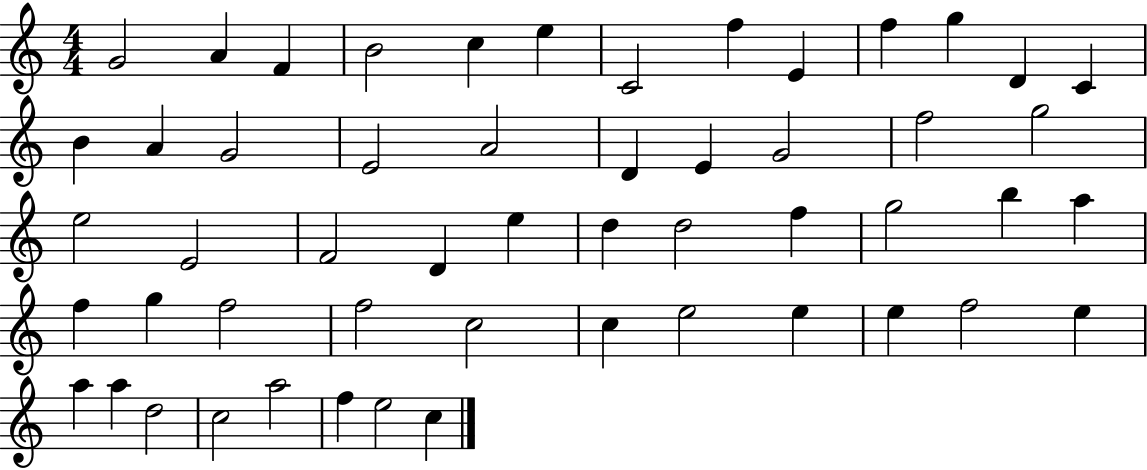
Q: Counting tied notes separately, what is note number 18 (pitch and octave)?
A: A4